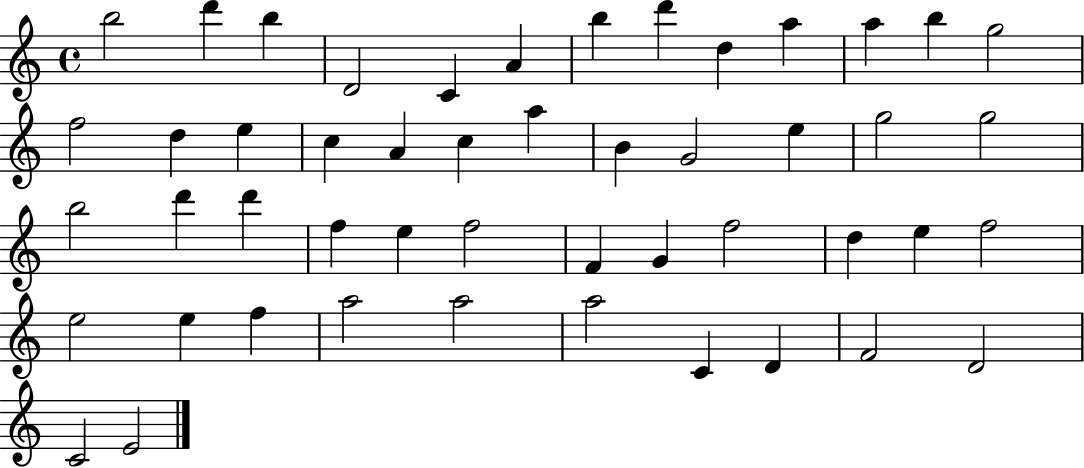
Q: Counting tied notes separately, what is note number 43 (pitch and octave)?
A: A5